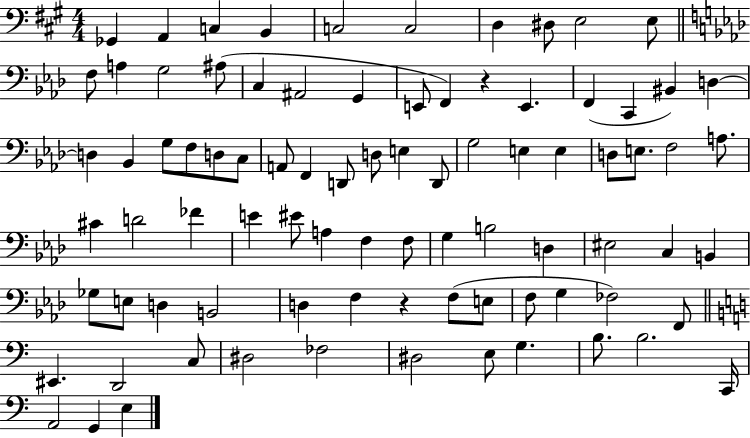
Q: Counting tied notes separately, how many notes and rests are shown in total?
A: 85